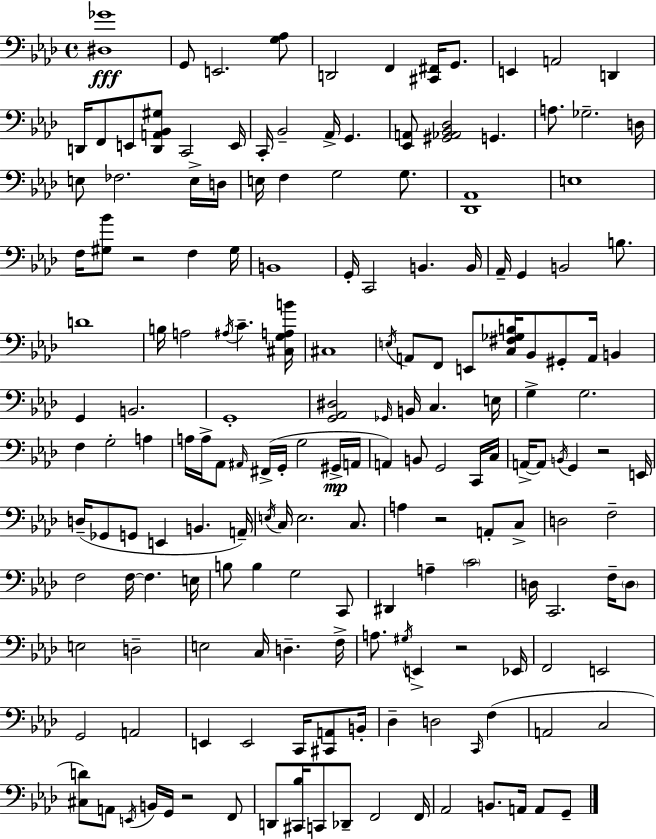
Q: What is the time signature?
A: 4/4